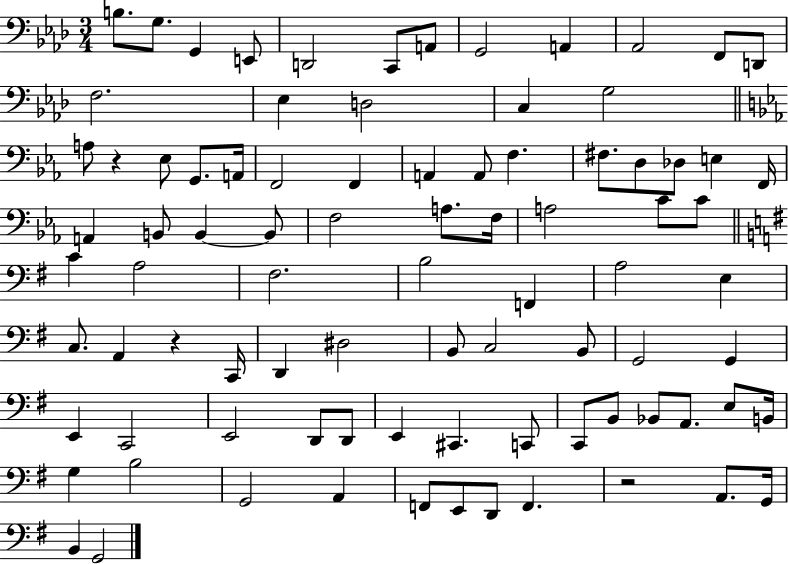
X:1
T:
M:3/4
L:1/8
K:Ab clef=bass
=B,3/2 G,3/2 G,,2 =E,, | =D,,4 C,, =A,, | G,,4 =A,,2 | A,,4 F,, =D,, |
F,6 | E,2 =D,4 | C,2 G,4 ||
K:Eb clef=bass
=A, z2 E, G,,3/2 =A,,/2 | F,,4 F,,2 | =A,,2 =A,, F,3 | ^F,3/2 D, _D, =E,2 =F,,/2 |
=A,,2 =B,, =B,,2- =B,, | F,4 =A,3/2 F,/2 | =A,4 C C ||
K:Em clef=bass
C2 A,4 | F,6 | B,4 =F,,2 | A,4 E,2 |
C,3/2 A,,2 z2 C,,/2 | D,,2 ^D,4 | B,, C,4 B,, | G,,4 G,,2 |
E,,2 C,,4 | E,,4 D,, D,, | E,,2 ^C,,3 =C,, | C,, B,, _B,, A,,3/2 E, =B,,/2 |
G,2 B,4 | G,,4 A,,2 | =F,, E,, D,, =F,,3 | z4 A,,3/2 G,,/2 |
B,,2 G,,4 |]